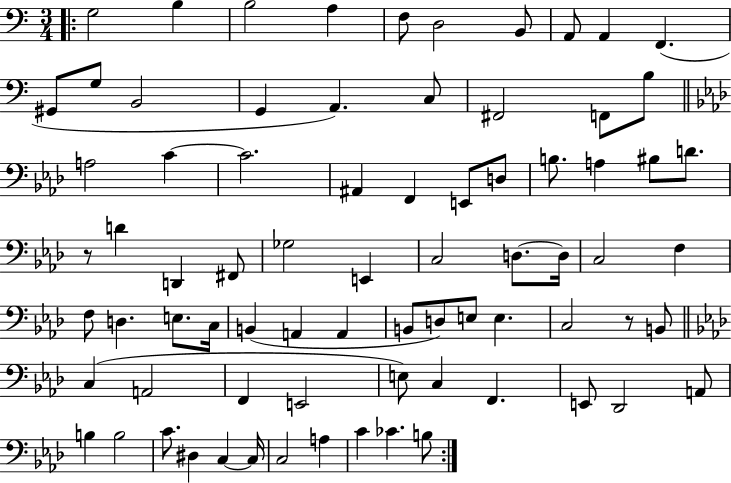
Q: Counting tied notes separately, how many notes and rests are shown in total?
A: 76